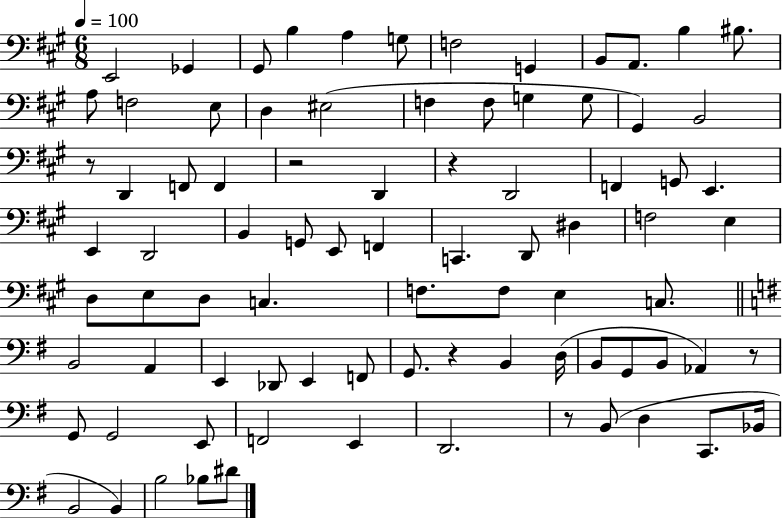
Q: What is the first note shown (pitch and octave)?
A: E2